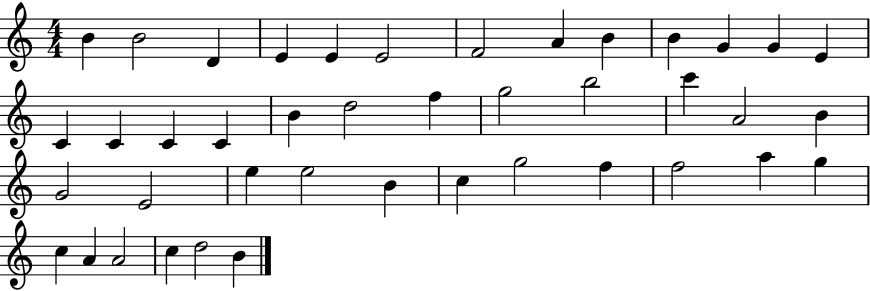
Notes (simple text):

B4/q B4/h D4/q E4/q E4/q E4/h F4/h A4/q B4/q B4/q G4/q G4/q E4/q C4/q C4/q C4/q C4/q B4/q D5/h F5/q G5/h B5/h C6/q A4/h B4/q G4/h E4/h E5/q E5/h B4/q C5/q G5/h F5/q F5/h A5/q G5/q C5/q A4/q A4/h C5/q D5/h B4/q